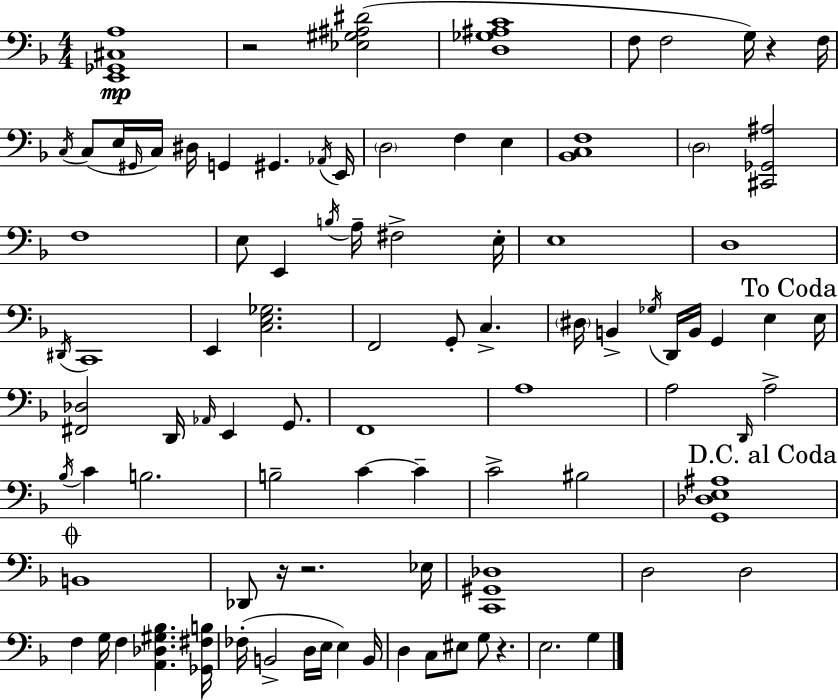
[E2,Gb2,C#3,A3]/w R/h [Eb3,G#3,A#3,D#4]/h [D3,Gb3,A#3,C4]/w F3/e F3/h G3/s R/q F3/s {C3/s} C3/e E3/s {G#2/s} C3/s D#3/s G2/q G#2/q. {Ab2/s} E2/s D3/h F3/q E3/q [Bb2,C3,F3]/w D3/h [C#2,Gb2,A#3]/h F3/w E3/e E2/q {B3/s} A3/s F#3/h E3/s E3/w D3/w {D#2/s} C2/w E2/q [C3,E3,Gb3]/h. F2/h G2/e C3/q. D#3/s B2/q {Gb3/s} D2/s B2/s G2/q E3/q E3/s [F#2,Db3]/h D2/s {Ab2/s} E2/q G2/e. F2/w A3/w A3/h {D2/s} A3/h {Bb3/s} C4/q B3/h. B3/h C4/q C4/q C4/h B#3/h [G2,Db3,E3,A#3]/w B2/w Db2/e R/s R/h. Eb3/s [C2,G#2,Db3]/w D3/h D3/h F3/q G3/s F3/q [A2,Db3,G#3,Bb3]/q. [Gb2,F#3,B3]/s Fb3/s B2/h D3/s E3/s E3/q B2/s D3/q C3/e E#3/e G3/e R/q. E3/h. G3/q